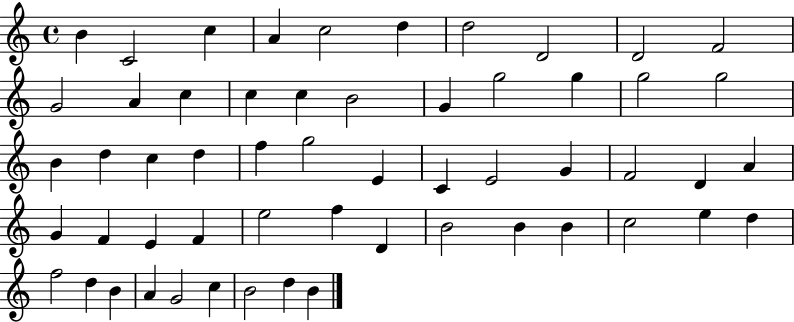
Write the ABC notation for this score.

X:1
T:
M:C
L:1/8
K:C
B2 C4 c2 | A2 c4 d2 | d4 D4 | D4 F4 |
G4 A2 c2 | c2 c2 B4 | G2 g4 g2 | g4 g4 |
B2 d2 c2 d2 | f2 g4 E2 | C2 E4 G2 | F4 D2 A2 |
G2 F2 E2 F2 | e4 f2 D2 | B4 B2 B2 | c4 e2 d2 |
f4 d2 B2 | A2 G4 c2 | B4 d2 B2 |]